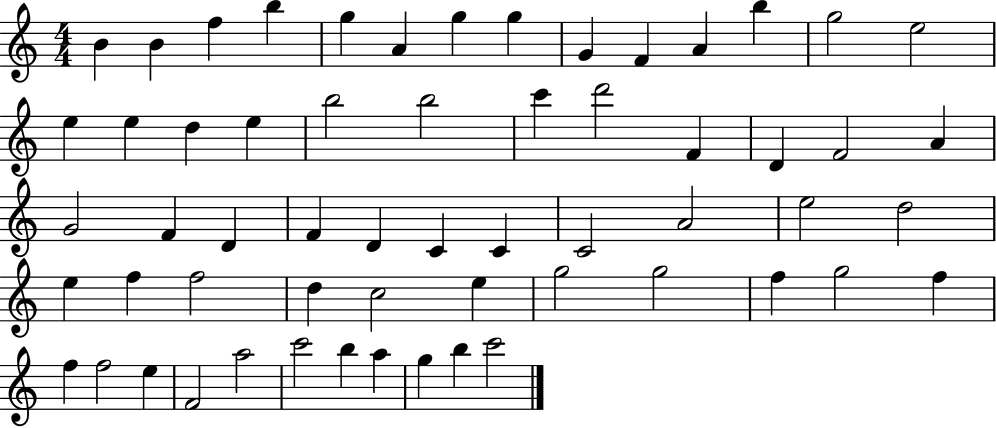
B4/q B4/q F5/q B5/q G5/q A4/q G5/q G5/q G4/q F4/q A4/q B5/q G5/h E5/h E5/q E5/q D5/q E5/q B5/h B5/h C6/q D6/h F4/q D4/q F4/h A4/q G4/h F4/q D4/q F4/q D4/q C4/q C4/q C4/h A4/h E5/h D5/h E5/q F5/q F5/h D5/q C5/h E5/q G5/h G5/h F5/q G5/h F5/q F5/q F5/h E5/q F4/h A5/h C6/h B5/q A5/q G5/q B5/q C6/h